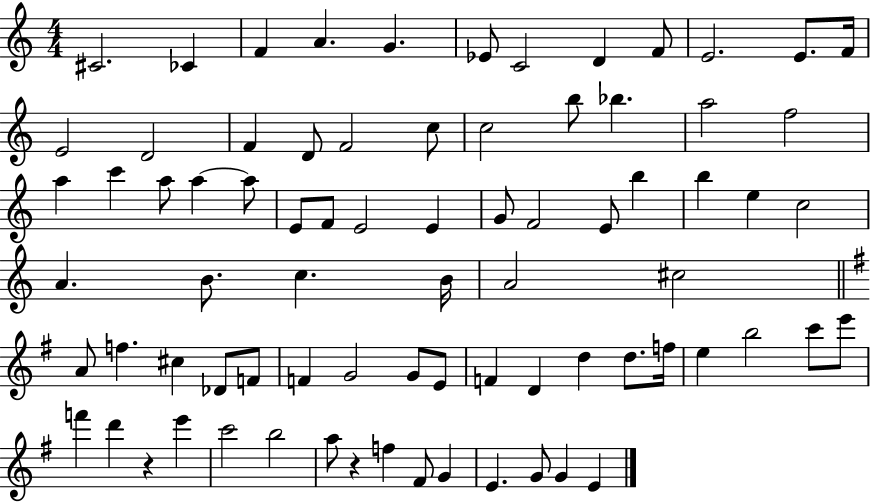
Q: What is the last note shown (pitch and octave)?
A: E4